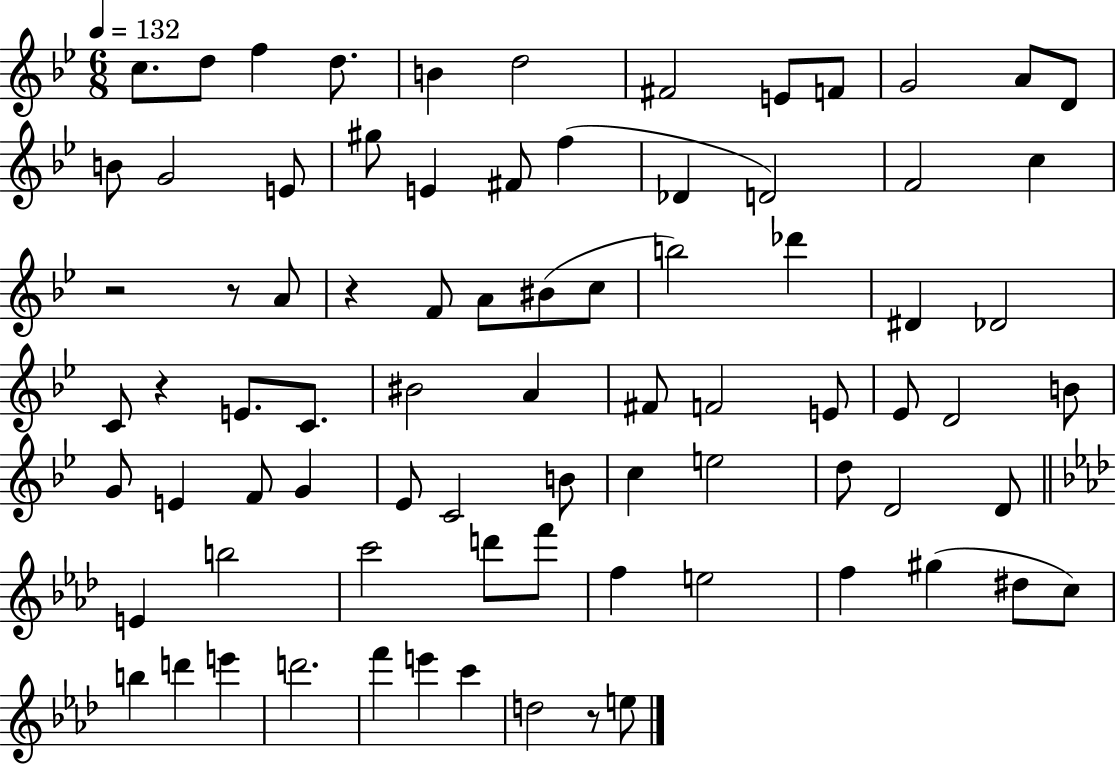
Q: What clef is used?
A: treble